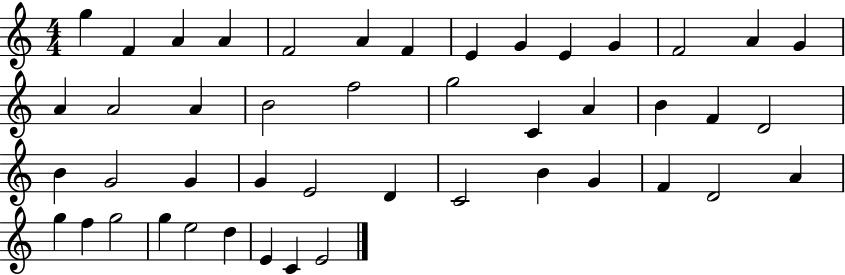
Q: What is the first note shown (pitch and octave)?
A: G5